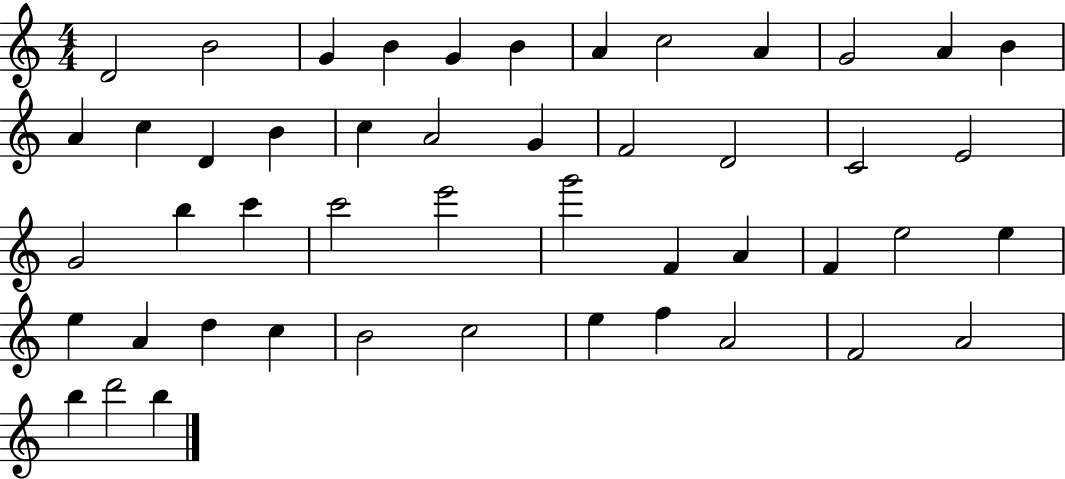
X:1
T:
M:4/4
L:1/8
K:C
D4 B4 | G2 B2 G2 B2 | A2 c4 A2 | G4 A2 B2 |
A2 c2 D2 B2 | c2 A4 G2 | F4 D4 | C4 E4 |
G4 b2 c'2 | c'4 e'4 | g'4 F2 A2 | F2 e4 e2 |
e2 A2 d2 c2 | B4 c4 | e2 f2 A4 | F4 A4 |
b2 d'4 b2 |]